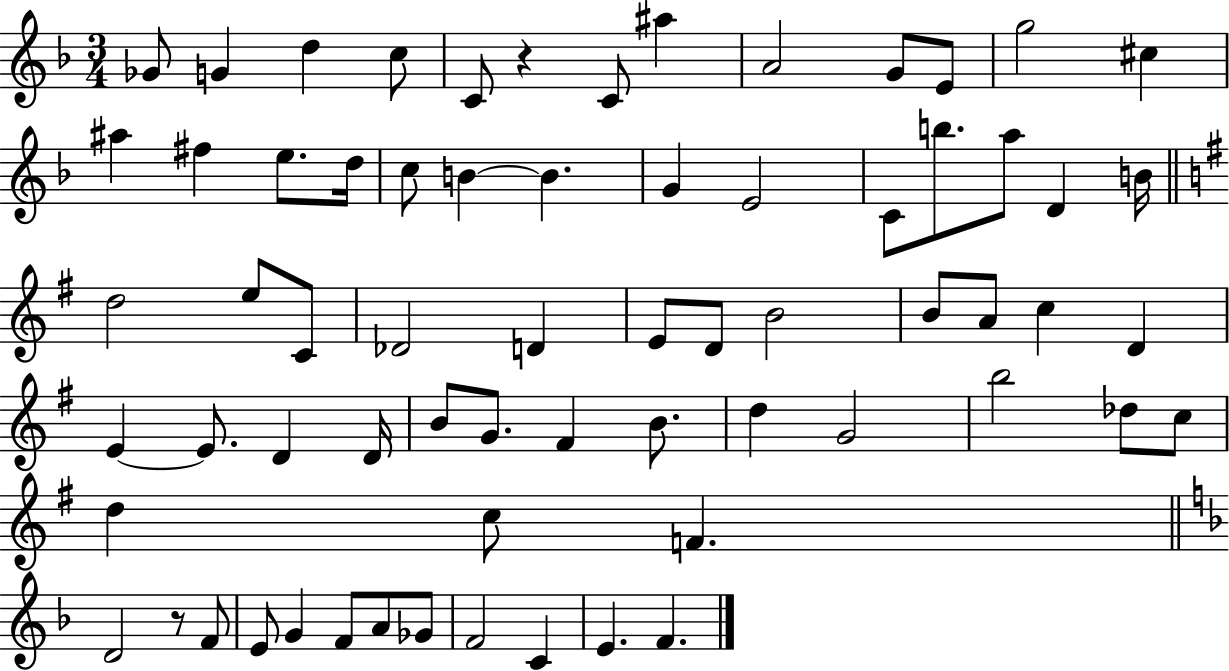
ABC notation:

X:1
T:
M:3/4
L:1/8
K:F
_G =G2 d2 c | C z2 C ^a2 | A4 G E | g4 ^c2 |
^a2 ^f2 e3/2 d/2 | c =B2- =B3 | G2 E4 | C =b3/2 a D2 =B/2 ||
K:G
d4 e C | _D4 =D2 | E D B4 | B A c2 D2 |
E2- E3/2 D2 D/2 | B G3/2 F2 B3/2 | d2 G4 | b4 _d c |
d2 c =F3 ||
K:F
D4 z F | E G2 F A _G | F4 C2 | E3 F3 |]